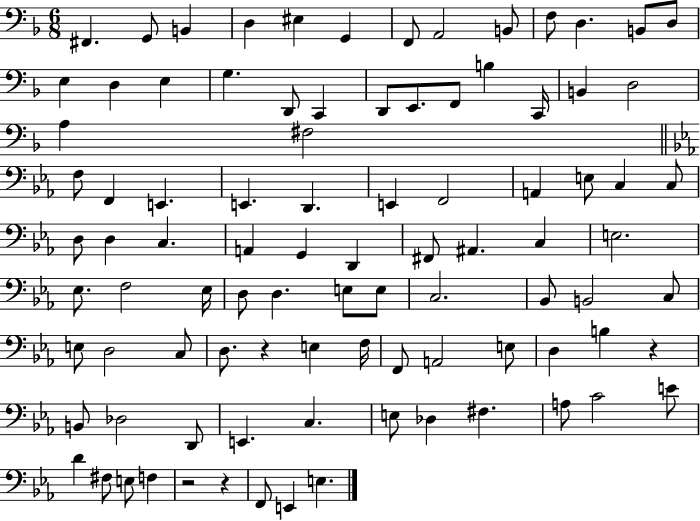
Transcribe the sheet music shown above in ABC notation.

X:1
T:
M:6/8
L:1/8
K:F clef=bass
^F,,3 G,, =B,,2 | D,2 ^E,2 G,,2 | F,, A,,4 =B,, | F, D,3 =B,, D, |
E,2 D,2 E,2 | G,3 D,, C,,2 | D,, E,,3/2 F,, =B,2 C,,/2 | =B,,2 D,4 |
A,2 ^F,4 ||
K:Cm clef=bass
F, F,,2 =E,,3 | =E,,3 D,,3 | =E,,2 F,,4 | =A,,2 =E, C,2 C, |
D, D,2 C,3 | =A,,2 G,,2 D,,2 | ^F,, ^A,,3 C,2 | =E,6 |
E,3/2 F,4 E,/2 | D, D,3 =E, =E, | C,6 | B,, =B,,4 C, |
=E, D,4 C, | D,3/2 z2 =E,2 F,/2 | F,, =A,,4 =E, | D,2 =B,2 z2 |
=B,, _D,4 =D,, | =E,,3 C,3 | =E, _D,2 ^F,3 | =A, C4 =E |
D2 ^F, =E, =F,2 | z4 z2 | F,, =E,,2 =E,3 |]